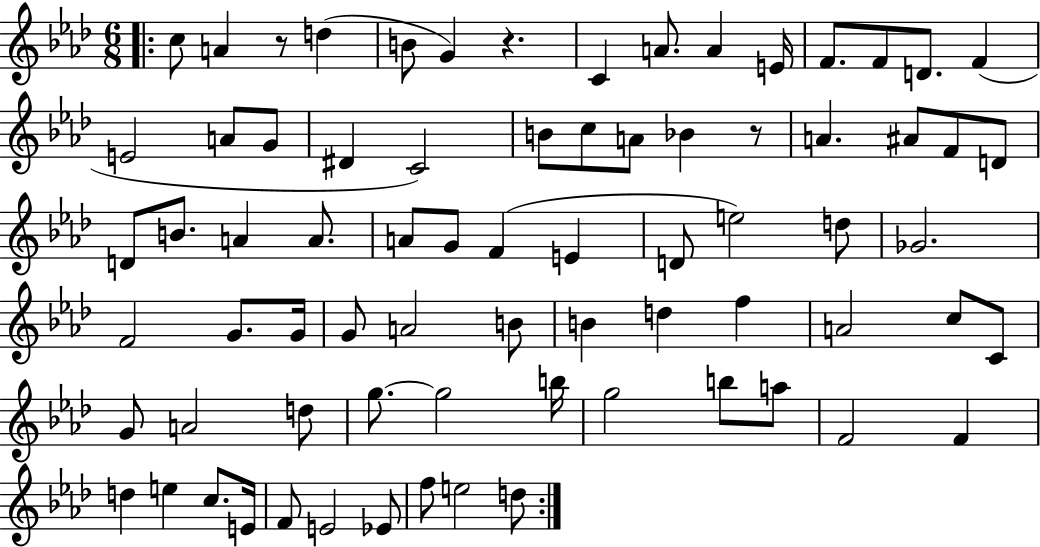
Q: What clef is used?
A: treble